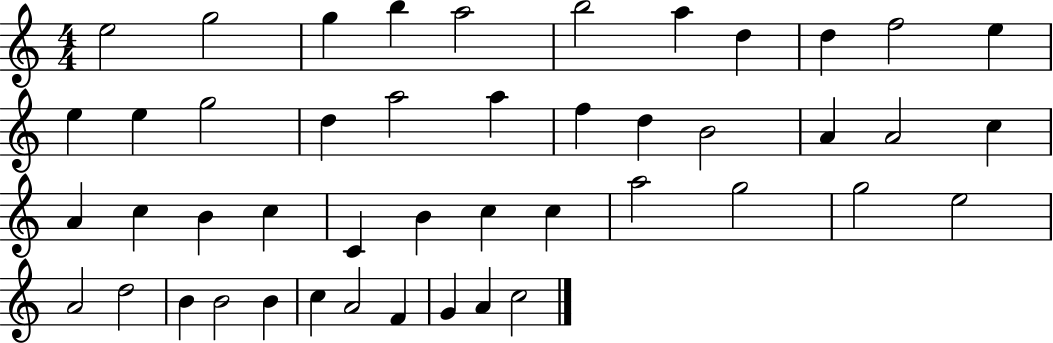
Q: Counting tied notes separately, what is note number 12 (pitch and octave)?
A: E5